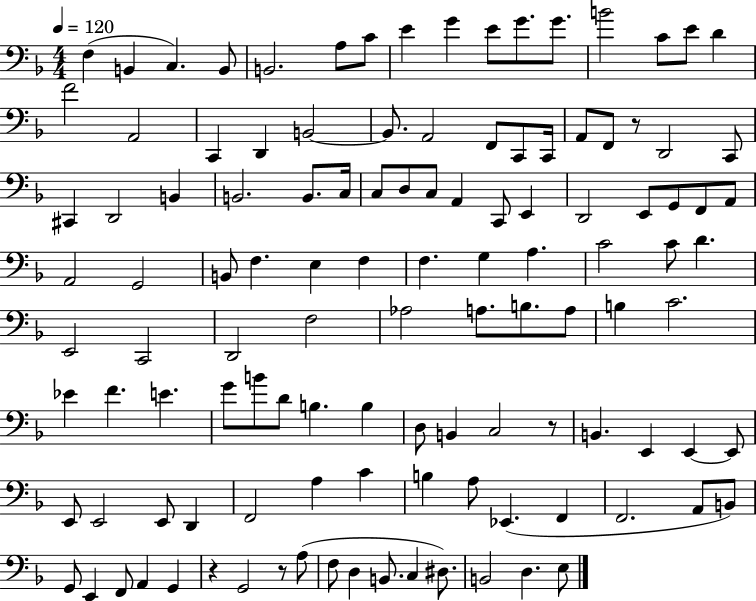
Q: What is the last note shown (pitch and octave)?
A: E3